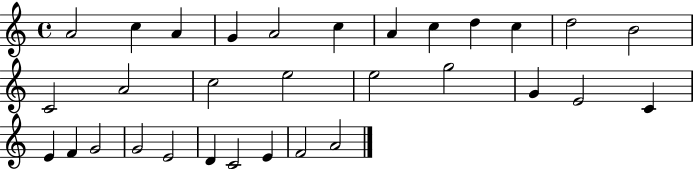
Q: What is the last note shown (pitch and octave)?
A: A4